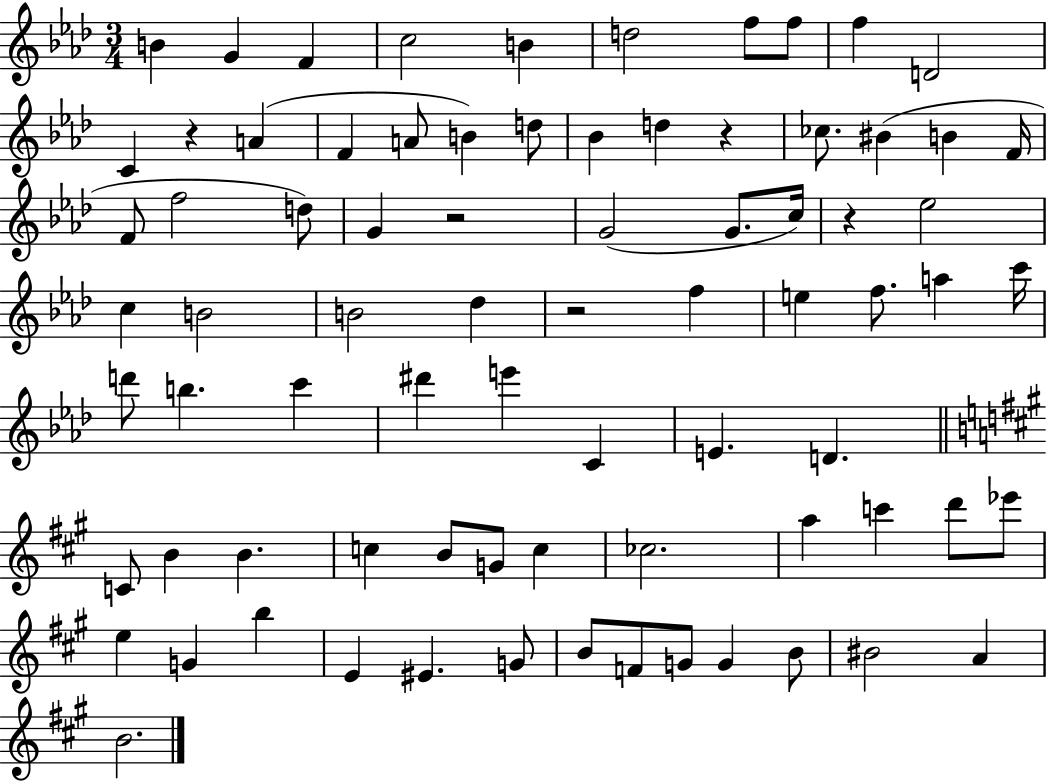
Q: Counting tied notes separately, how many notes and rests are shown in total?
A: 78